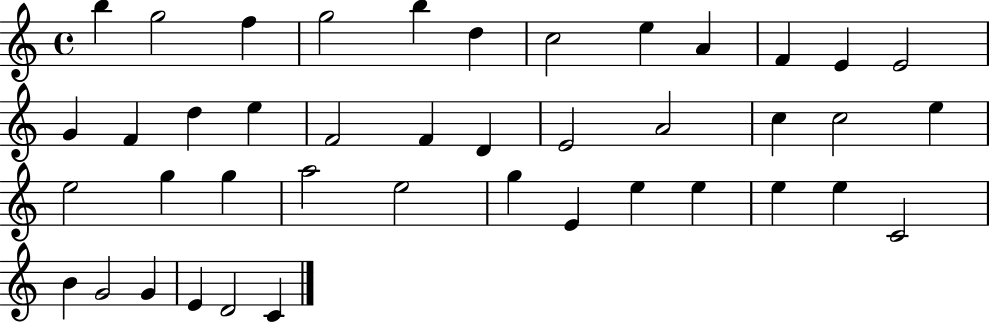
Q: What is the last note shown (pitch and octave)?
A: C4